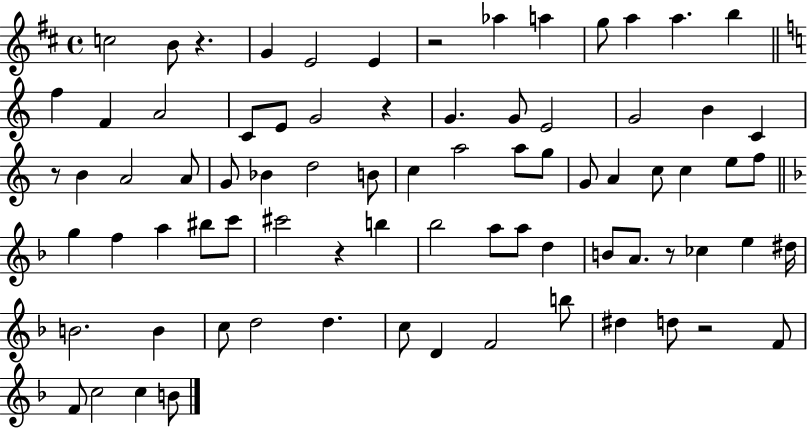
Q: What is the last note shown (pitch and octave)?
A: B4